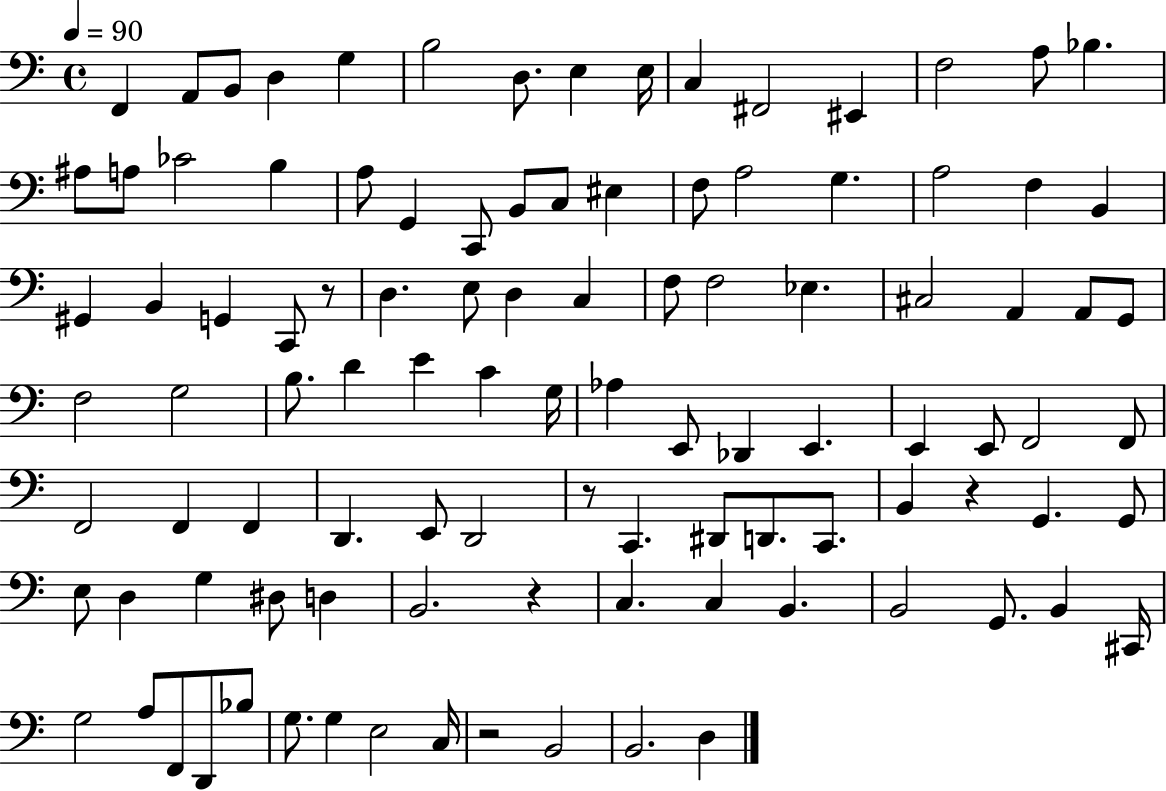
X:1
T:
M:C
L:1/8
Q:1/4=90
K:C clef=bass
F,,2 A,, B,, D,2 G,2 | B,4 D,3/2 E,2 E,/2 | C,2 ^F,,4 ^E,,2 | F,4 A, _B,3 |
^A, =A, _C4 B,2 | A, G,,2 C,, B,, C, ^E,2 | F, A,4 G,3 | A,4 F,2 B,,2 |
^G,,2 B,,2 =G,,2 C,, z | D,3 E, D,2 C,2 | F, F,4 _E,3 | ^C,4 A,,2 A,, G,, |
F,4 G,4 | B,3/2 D2 E2 C2 G,/2 | _A,2 E,, _D,,2 E,,3 | E,,2 E,, F,,4 F,, |
F,,4 F,,2 F,,2 | D,,3 E,, D,,4 | z C,,3 ^D,, =D,,3/2 C,,3/2 | B,,2 z2 G,,3 G,, |
E, D,2 G,2 ^D, =D,2 | B,,6 z2 | C,3 C,2 B,,3 | B,,4 G,,3/2 B,,2 ^C,,/2 |
G,4 A, F,, D,, _B, | G,3/2 G,2 E,4 C,/2 | z4 B,,4 | B,,6 D,2 |]